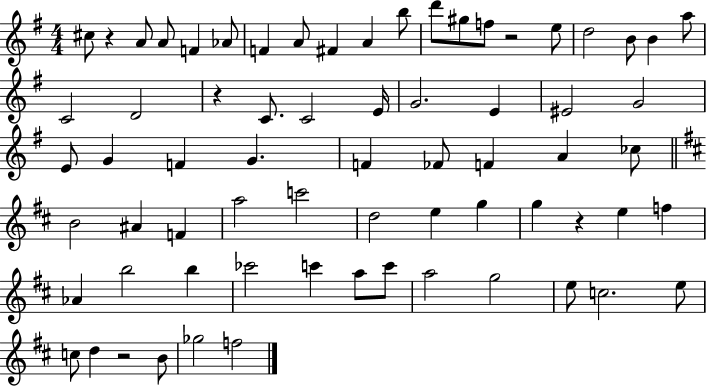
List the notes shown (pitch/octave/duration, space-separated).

C#5/e R/q A4/e A4/e F4/q Ab4/e F4/q A4/e F#4/q A4/q B5/e D6/e G#5/e F5/e R/h E5/e D5/h B4/e B4/q A5/e C4/h D4/h R/q C4/e. C4/h E4/s G4/h. E4/q E#4/h G4/h E4/e G4/q F4/q G4/q. F4/q Fb4/e F4/q A4/q Cb5/e B4/h A#4/q F4/q A5/h C6/h D5/h E5/q G5/q G5/q R/q E5/q F5/q Ab4/q B5/h B5/q Cb6/h C6/q A5/e C6/e A5/h G5/h E5/e C5/h. E5/e C5/e D5/q R/h B4/e Gb5/h F5/h